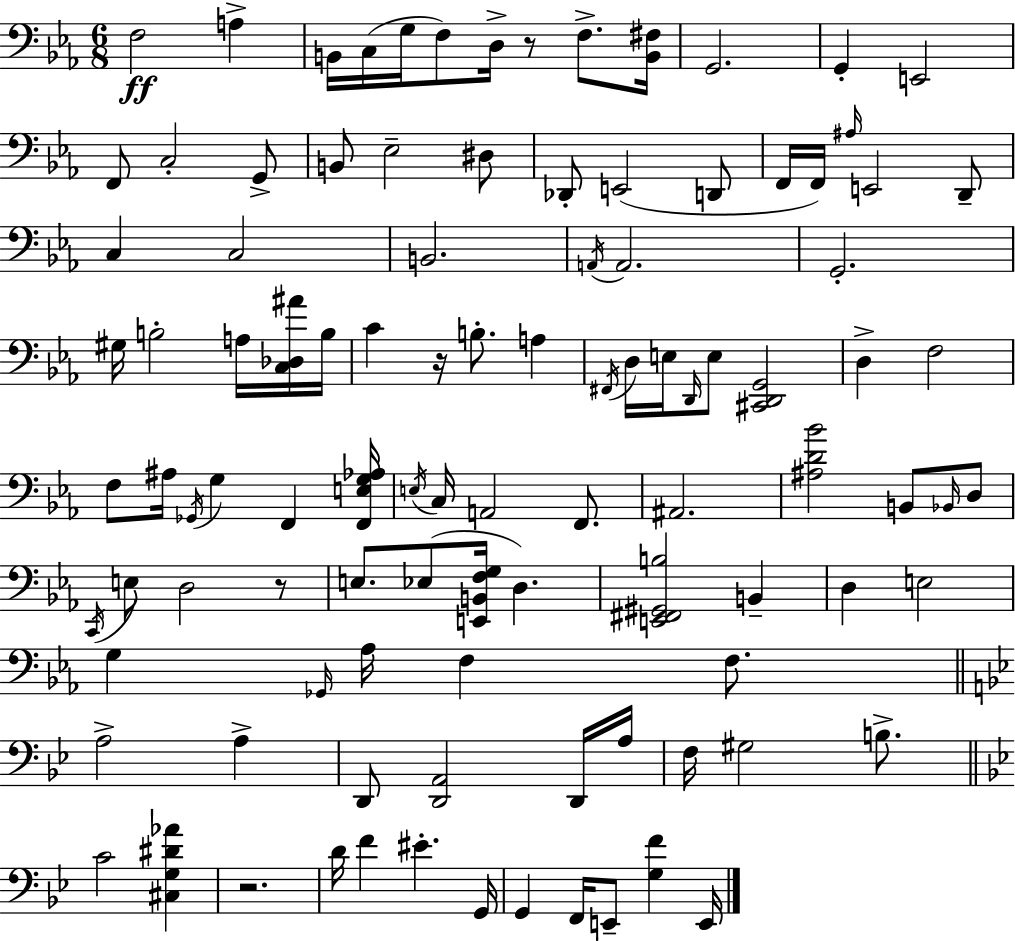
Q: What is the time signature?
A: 6/8